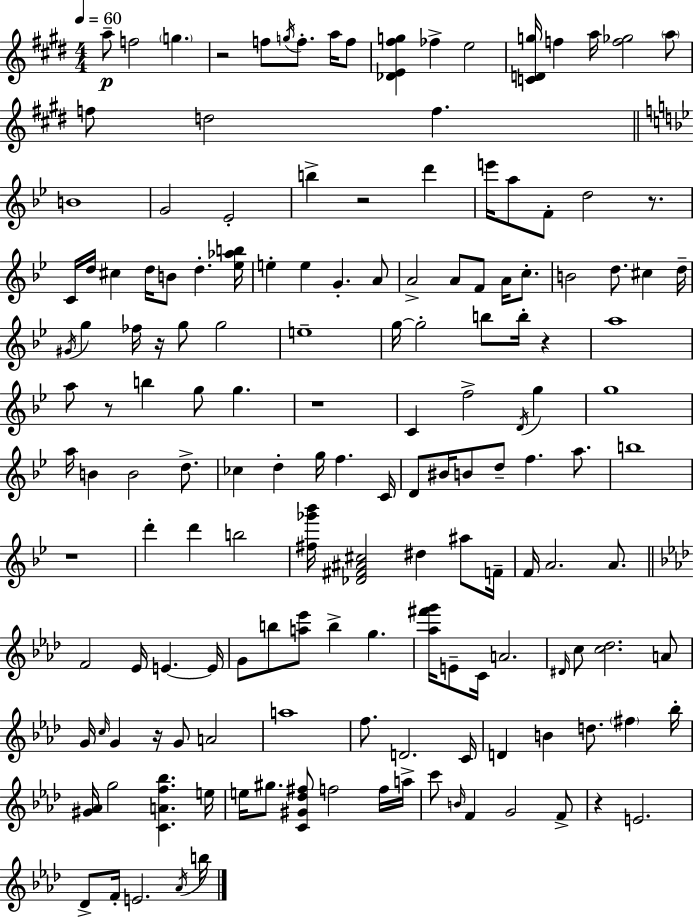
X:1
T:
M:4/4
L:1/8
Q:1/4=60
K:E
!p!!tenuto!a =f4 =g3 | z4 =f {/=g/2} .=f3/2 a/2 =f | [_DEf=g]2 !accent!_f2 e4 | [=C=D=g]/2 =f2 a/2 [=f_g]4 a |
=f =d4 =f3 ||
K:Bb
=B8 | G4 .E4 | !accent!=b2 z4 d'2 | =e'/2 a .F d4 z3/2 |
C/2 d/2 ^c2 d/2 =B .d3 [e_a=b]/2 | .=e2 =e2 .G3 A | !accent!A4 A F A/2 .c3/2 | =B4 d3/2 ^c2 !tenuto!d/2 |
{/^G/2} =g2 _f/2 z/2 =g =g4 | !tenuto!=e8 | g/2- .g4 =b .=b/2 z2 | a8 |
a z =b2 g g3 | z8 | C2 !accent!f4 {/D/2} g2 | g8 |
a/2 =B2 =B4 !accent!d3/2 | _c2 .d2 g/2 f3 =C/2 | D ^B/2 =B !tenuto!d f3 a3/2 | =b8 |
z8 | .d'2 d'2 =b4 | [^f_g'b']/2 [_D^F^A^c]4 ^d2 ^a !tenuto!=F/2 | F/2 A6 A3/2 ||
K:Ab
F4 E/2 =E3- =E/2 | G =b [=ae'] !accent!=b2 g3 | [a^f'g']/2 !tenuto!=E C/2 =A6 | {^D/2} c [c_d]6 =A |
G/2 {c/2} G2 z/2 G =A4 | =a8 | f3/2 =D6 C/2 | =D2 =B2 =d3/2 ^f2 ._b/2 |
[^GA]/2 =g4 [C=Afb]3 =e/2 | =e/2 ^g3/2 [C^Gd^f] =f4 =f/2 !accent!=a/2 | c' {=B/2} F2 G4 !accent!F | z2 =E6 |
!accent!D .F/2 =E6 {/A/2} =b/2 |]